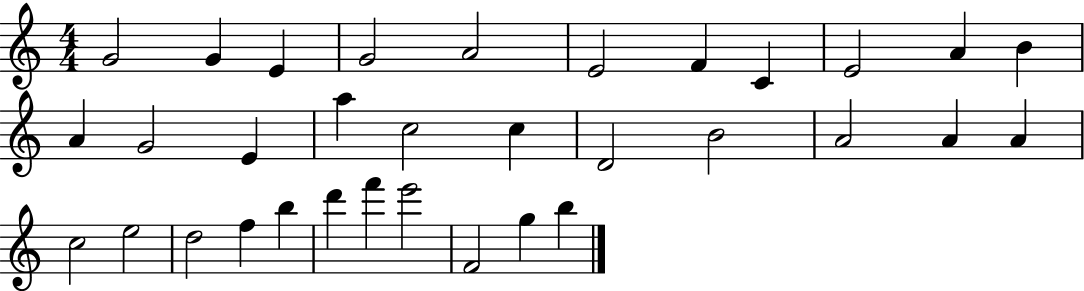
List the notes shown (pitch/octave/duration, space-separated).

G4/h G4/q E4/q G4/h A4/h E4/h F4/q C4/q E4/h A4/q B4/q A4/q G4/h E4/q A5/q C5/h C5/q D4/h B4/h A4/h A4/q A4/q C5/h E5/h D5/h F5/q B5/q D6/q F6/q E6/h F4/h G5/q B5/q